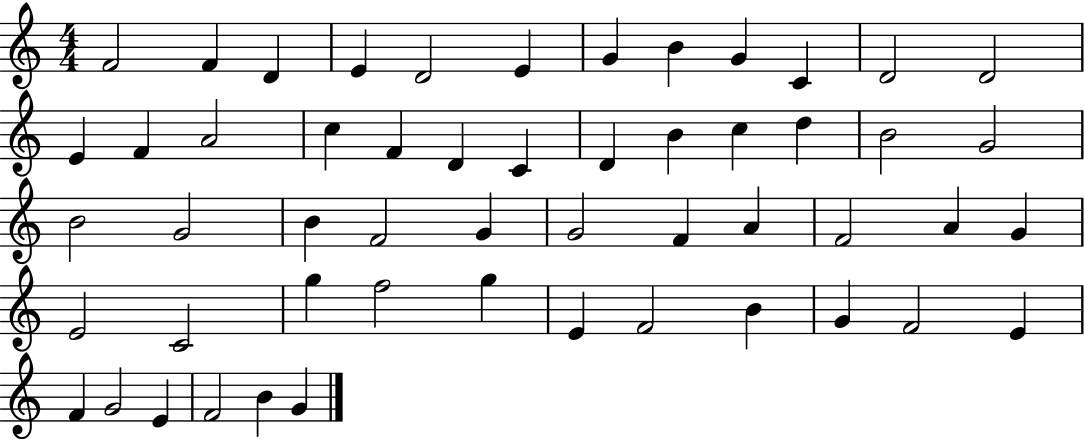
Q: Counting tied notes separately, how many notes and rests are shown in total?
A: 53